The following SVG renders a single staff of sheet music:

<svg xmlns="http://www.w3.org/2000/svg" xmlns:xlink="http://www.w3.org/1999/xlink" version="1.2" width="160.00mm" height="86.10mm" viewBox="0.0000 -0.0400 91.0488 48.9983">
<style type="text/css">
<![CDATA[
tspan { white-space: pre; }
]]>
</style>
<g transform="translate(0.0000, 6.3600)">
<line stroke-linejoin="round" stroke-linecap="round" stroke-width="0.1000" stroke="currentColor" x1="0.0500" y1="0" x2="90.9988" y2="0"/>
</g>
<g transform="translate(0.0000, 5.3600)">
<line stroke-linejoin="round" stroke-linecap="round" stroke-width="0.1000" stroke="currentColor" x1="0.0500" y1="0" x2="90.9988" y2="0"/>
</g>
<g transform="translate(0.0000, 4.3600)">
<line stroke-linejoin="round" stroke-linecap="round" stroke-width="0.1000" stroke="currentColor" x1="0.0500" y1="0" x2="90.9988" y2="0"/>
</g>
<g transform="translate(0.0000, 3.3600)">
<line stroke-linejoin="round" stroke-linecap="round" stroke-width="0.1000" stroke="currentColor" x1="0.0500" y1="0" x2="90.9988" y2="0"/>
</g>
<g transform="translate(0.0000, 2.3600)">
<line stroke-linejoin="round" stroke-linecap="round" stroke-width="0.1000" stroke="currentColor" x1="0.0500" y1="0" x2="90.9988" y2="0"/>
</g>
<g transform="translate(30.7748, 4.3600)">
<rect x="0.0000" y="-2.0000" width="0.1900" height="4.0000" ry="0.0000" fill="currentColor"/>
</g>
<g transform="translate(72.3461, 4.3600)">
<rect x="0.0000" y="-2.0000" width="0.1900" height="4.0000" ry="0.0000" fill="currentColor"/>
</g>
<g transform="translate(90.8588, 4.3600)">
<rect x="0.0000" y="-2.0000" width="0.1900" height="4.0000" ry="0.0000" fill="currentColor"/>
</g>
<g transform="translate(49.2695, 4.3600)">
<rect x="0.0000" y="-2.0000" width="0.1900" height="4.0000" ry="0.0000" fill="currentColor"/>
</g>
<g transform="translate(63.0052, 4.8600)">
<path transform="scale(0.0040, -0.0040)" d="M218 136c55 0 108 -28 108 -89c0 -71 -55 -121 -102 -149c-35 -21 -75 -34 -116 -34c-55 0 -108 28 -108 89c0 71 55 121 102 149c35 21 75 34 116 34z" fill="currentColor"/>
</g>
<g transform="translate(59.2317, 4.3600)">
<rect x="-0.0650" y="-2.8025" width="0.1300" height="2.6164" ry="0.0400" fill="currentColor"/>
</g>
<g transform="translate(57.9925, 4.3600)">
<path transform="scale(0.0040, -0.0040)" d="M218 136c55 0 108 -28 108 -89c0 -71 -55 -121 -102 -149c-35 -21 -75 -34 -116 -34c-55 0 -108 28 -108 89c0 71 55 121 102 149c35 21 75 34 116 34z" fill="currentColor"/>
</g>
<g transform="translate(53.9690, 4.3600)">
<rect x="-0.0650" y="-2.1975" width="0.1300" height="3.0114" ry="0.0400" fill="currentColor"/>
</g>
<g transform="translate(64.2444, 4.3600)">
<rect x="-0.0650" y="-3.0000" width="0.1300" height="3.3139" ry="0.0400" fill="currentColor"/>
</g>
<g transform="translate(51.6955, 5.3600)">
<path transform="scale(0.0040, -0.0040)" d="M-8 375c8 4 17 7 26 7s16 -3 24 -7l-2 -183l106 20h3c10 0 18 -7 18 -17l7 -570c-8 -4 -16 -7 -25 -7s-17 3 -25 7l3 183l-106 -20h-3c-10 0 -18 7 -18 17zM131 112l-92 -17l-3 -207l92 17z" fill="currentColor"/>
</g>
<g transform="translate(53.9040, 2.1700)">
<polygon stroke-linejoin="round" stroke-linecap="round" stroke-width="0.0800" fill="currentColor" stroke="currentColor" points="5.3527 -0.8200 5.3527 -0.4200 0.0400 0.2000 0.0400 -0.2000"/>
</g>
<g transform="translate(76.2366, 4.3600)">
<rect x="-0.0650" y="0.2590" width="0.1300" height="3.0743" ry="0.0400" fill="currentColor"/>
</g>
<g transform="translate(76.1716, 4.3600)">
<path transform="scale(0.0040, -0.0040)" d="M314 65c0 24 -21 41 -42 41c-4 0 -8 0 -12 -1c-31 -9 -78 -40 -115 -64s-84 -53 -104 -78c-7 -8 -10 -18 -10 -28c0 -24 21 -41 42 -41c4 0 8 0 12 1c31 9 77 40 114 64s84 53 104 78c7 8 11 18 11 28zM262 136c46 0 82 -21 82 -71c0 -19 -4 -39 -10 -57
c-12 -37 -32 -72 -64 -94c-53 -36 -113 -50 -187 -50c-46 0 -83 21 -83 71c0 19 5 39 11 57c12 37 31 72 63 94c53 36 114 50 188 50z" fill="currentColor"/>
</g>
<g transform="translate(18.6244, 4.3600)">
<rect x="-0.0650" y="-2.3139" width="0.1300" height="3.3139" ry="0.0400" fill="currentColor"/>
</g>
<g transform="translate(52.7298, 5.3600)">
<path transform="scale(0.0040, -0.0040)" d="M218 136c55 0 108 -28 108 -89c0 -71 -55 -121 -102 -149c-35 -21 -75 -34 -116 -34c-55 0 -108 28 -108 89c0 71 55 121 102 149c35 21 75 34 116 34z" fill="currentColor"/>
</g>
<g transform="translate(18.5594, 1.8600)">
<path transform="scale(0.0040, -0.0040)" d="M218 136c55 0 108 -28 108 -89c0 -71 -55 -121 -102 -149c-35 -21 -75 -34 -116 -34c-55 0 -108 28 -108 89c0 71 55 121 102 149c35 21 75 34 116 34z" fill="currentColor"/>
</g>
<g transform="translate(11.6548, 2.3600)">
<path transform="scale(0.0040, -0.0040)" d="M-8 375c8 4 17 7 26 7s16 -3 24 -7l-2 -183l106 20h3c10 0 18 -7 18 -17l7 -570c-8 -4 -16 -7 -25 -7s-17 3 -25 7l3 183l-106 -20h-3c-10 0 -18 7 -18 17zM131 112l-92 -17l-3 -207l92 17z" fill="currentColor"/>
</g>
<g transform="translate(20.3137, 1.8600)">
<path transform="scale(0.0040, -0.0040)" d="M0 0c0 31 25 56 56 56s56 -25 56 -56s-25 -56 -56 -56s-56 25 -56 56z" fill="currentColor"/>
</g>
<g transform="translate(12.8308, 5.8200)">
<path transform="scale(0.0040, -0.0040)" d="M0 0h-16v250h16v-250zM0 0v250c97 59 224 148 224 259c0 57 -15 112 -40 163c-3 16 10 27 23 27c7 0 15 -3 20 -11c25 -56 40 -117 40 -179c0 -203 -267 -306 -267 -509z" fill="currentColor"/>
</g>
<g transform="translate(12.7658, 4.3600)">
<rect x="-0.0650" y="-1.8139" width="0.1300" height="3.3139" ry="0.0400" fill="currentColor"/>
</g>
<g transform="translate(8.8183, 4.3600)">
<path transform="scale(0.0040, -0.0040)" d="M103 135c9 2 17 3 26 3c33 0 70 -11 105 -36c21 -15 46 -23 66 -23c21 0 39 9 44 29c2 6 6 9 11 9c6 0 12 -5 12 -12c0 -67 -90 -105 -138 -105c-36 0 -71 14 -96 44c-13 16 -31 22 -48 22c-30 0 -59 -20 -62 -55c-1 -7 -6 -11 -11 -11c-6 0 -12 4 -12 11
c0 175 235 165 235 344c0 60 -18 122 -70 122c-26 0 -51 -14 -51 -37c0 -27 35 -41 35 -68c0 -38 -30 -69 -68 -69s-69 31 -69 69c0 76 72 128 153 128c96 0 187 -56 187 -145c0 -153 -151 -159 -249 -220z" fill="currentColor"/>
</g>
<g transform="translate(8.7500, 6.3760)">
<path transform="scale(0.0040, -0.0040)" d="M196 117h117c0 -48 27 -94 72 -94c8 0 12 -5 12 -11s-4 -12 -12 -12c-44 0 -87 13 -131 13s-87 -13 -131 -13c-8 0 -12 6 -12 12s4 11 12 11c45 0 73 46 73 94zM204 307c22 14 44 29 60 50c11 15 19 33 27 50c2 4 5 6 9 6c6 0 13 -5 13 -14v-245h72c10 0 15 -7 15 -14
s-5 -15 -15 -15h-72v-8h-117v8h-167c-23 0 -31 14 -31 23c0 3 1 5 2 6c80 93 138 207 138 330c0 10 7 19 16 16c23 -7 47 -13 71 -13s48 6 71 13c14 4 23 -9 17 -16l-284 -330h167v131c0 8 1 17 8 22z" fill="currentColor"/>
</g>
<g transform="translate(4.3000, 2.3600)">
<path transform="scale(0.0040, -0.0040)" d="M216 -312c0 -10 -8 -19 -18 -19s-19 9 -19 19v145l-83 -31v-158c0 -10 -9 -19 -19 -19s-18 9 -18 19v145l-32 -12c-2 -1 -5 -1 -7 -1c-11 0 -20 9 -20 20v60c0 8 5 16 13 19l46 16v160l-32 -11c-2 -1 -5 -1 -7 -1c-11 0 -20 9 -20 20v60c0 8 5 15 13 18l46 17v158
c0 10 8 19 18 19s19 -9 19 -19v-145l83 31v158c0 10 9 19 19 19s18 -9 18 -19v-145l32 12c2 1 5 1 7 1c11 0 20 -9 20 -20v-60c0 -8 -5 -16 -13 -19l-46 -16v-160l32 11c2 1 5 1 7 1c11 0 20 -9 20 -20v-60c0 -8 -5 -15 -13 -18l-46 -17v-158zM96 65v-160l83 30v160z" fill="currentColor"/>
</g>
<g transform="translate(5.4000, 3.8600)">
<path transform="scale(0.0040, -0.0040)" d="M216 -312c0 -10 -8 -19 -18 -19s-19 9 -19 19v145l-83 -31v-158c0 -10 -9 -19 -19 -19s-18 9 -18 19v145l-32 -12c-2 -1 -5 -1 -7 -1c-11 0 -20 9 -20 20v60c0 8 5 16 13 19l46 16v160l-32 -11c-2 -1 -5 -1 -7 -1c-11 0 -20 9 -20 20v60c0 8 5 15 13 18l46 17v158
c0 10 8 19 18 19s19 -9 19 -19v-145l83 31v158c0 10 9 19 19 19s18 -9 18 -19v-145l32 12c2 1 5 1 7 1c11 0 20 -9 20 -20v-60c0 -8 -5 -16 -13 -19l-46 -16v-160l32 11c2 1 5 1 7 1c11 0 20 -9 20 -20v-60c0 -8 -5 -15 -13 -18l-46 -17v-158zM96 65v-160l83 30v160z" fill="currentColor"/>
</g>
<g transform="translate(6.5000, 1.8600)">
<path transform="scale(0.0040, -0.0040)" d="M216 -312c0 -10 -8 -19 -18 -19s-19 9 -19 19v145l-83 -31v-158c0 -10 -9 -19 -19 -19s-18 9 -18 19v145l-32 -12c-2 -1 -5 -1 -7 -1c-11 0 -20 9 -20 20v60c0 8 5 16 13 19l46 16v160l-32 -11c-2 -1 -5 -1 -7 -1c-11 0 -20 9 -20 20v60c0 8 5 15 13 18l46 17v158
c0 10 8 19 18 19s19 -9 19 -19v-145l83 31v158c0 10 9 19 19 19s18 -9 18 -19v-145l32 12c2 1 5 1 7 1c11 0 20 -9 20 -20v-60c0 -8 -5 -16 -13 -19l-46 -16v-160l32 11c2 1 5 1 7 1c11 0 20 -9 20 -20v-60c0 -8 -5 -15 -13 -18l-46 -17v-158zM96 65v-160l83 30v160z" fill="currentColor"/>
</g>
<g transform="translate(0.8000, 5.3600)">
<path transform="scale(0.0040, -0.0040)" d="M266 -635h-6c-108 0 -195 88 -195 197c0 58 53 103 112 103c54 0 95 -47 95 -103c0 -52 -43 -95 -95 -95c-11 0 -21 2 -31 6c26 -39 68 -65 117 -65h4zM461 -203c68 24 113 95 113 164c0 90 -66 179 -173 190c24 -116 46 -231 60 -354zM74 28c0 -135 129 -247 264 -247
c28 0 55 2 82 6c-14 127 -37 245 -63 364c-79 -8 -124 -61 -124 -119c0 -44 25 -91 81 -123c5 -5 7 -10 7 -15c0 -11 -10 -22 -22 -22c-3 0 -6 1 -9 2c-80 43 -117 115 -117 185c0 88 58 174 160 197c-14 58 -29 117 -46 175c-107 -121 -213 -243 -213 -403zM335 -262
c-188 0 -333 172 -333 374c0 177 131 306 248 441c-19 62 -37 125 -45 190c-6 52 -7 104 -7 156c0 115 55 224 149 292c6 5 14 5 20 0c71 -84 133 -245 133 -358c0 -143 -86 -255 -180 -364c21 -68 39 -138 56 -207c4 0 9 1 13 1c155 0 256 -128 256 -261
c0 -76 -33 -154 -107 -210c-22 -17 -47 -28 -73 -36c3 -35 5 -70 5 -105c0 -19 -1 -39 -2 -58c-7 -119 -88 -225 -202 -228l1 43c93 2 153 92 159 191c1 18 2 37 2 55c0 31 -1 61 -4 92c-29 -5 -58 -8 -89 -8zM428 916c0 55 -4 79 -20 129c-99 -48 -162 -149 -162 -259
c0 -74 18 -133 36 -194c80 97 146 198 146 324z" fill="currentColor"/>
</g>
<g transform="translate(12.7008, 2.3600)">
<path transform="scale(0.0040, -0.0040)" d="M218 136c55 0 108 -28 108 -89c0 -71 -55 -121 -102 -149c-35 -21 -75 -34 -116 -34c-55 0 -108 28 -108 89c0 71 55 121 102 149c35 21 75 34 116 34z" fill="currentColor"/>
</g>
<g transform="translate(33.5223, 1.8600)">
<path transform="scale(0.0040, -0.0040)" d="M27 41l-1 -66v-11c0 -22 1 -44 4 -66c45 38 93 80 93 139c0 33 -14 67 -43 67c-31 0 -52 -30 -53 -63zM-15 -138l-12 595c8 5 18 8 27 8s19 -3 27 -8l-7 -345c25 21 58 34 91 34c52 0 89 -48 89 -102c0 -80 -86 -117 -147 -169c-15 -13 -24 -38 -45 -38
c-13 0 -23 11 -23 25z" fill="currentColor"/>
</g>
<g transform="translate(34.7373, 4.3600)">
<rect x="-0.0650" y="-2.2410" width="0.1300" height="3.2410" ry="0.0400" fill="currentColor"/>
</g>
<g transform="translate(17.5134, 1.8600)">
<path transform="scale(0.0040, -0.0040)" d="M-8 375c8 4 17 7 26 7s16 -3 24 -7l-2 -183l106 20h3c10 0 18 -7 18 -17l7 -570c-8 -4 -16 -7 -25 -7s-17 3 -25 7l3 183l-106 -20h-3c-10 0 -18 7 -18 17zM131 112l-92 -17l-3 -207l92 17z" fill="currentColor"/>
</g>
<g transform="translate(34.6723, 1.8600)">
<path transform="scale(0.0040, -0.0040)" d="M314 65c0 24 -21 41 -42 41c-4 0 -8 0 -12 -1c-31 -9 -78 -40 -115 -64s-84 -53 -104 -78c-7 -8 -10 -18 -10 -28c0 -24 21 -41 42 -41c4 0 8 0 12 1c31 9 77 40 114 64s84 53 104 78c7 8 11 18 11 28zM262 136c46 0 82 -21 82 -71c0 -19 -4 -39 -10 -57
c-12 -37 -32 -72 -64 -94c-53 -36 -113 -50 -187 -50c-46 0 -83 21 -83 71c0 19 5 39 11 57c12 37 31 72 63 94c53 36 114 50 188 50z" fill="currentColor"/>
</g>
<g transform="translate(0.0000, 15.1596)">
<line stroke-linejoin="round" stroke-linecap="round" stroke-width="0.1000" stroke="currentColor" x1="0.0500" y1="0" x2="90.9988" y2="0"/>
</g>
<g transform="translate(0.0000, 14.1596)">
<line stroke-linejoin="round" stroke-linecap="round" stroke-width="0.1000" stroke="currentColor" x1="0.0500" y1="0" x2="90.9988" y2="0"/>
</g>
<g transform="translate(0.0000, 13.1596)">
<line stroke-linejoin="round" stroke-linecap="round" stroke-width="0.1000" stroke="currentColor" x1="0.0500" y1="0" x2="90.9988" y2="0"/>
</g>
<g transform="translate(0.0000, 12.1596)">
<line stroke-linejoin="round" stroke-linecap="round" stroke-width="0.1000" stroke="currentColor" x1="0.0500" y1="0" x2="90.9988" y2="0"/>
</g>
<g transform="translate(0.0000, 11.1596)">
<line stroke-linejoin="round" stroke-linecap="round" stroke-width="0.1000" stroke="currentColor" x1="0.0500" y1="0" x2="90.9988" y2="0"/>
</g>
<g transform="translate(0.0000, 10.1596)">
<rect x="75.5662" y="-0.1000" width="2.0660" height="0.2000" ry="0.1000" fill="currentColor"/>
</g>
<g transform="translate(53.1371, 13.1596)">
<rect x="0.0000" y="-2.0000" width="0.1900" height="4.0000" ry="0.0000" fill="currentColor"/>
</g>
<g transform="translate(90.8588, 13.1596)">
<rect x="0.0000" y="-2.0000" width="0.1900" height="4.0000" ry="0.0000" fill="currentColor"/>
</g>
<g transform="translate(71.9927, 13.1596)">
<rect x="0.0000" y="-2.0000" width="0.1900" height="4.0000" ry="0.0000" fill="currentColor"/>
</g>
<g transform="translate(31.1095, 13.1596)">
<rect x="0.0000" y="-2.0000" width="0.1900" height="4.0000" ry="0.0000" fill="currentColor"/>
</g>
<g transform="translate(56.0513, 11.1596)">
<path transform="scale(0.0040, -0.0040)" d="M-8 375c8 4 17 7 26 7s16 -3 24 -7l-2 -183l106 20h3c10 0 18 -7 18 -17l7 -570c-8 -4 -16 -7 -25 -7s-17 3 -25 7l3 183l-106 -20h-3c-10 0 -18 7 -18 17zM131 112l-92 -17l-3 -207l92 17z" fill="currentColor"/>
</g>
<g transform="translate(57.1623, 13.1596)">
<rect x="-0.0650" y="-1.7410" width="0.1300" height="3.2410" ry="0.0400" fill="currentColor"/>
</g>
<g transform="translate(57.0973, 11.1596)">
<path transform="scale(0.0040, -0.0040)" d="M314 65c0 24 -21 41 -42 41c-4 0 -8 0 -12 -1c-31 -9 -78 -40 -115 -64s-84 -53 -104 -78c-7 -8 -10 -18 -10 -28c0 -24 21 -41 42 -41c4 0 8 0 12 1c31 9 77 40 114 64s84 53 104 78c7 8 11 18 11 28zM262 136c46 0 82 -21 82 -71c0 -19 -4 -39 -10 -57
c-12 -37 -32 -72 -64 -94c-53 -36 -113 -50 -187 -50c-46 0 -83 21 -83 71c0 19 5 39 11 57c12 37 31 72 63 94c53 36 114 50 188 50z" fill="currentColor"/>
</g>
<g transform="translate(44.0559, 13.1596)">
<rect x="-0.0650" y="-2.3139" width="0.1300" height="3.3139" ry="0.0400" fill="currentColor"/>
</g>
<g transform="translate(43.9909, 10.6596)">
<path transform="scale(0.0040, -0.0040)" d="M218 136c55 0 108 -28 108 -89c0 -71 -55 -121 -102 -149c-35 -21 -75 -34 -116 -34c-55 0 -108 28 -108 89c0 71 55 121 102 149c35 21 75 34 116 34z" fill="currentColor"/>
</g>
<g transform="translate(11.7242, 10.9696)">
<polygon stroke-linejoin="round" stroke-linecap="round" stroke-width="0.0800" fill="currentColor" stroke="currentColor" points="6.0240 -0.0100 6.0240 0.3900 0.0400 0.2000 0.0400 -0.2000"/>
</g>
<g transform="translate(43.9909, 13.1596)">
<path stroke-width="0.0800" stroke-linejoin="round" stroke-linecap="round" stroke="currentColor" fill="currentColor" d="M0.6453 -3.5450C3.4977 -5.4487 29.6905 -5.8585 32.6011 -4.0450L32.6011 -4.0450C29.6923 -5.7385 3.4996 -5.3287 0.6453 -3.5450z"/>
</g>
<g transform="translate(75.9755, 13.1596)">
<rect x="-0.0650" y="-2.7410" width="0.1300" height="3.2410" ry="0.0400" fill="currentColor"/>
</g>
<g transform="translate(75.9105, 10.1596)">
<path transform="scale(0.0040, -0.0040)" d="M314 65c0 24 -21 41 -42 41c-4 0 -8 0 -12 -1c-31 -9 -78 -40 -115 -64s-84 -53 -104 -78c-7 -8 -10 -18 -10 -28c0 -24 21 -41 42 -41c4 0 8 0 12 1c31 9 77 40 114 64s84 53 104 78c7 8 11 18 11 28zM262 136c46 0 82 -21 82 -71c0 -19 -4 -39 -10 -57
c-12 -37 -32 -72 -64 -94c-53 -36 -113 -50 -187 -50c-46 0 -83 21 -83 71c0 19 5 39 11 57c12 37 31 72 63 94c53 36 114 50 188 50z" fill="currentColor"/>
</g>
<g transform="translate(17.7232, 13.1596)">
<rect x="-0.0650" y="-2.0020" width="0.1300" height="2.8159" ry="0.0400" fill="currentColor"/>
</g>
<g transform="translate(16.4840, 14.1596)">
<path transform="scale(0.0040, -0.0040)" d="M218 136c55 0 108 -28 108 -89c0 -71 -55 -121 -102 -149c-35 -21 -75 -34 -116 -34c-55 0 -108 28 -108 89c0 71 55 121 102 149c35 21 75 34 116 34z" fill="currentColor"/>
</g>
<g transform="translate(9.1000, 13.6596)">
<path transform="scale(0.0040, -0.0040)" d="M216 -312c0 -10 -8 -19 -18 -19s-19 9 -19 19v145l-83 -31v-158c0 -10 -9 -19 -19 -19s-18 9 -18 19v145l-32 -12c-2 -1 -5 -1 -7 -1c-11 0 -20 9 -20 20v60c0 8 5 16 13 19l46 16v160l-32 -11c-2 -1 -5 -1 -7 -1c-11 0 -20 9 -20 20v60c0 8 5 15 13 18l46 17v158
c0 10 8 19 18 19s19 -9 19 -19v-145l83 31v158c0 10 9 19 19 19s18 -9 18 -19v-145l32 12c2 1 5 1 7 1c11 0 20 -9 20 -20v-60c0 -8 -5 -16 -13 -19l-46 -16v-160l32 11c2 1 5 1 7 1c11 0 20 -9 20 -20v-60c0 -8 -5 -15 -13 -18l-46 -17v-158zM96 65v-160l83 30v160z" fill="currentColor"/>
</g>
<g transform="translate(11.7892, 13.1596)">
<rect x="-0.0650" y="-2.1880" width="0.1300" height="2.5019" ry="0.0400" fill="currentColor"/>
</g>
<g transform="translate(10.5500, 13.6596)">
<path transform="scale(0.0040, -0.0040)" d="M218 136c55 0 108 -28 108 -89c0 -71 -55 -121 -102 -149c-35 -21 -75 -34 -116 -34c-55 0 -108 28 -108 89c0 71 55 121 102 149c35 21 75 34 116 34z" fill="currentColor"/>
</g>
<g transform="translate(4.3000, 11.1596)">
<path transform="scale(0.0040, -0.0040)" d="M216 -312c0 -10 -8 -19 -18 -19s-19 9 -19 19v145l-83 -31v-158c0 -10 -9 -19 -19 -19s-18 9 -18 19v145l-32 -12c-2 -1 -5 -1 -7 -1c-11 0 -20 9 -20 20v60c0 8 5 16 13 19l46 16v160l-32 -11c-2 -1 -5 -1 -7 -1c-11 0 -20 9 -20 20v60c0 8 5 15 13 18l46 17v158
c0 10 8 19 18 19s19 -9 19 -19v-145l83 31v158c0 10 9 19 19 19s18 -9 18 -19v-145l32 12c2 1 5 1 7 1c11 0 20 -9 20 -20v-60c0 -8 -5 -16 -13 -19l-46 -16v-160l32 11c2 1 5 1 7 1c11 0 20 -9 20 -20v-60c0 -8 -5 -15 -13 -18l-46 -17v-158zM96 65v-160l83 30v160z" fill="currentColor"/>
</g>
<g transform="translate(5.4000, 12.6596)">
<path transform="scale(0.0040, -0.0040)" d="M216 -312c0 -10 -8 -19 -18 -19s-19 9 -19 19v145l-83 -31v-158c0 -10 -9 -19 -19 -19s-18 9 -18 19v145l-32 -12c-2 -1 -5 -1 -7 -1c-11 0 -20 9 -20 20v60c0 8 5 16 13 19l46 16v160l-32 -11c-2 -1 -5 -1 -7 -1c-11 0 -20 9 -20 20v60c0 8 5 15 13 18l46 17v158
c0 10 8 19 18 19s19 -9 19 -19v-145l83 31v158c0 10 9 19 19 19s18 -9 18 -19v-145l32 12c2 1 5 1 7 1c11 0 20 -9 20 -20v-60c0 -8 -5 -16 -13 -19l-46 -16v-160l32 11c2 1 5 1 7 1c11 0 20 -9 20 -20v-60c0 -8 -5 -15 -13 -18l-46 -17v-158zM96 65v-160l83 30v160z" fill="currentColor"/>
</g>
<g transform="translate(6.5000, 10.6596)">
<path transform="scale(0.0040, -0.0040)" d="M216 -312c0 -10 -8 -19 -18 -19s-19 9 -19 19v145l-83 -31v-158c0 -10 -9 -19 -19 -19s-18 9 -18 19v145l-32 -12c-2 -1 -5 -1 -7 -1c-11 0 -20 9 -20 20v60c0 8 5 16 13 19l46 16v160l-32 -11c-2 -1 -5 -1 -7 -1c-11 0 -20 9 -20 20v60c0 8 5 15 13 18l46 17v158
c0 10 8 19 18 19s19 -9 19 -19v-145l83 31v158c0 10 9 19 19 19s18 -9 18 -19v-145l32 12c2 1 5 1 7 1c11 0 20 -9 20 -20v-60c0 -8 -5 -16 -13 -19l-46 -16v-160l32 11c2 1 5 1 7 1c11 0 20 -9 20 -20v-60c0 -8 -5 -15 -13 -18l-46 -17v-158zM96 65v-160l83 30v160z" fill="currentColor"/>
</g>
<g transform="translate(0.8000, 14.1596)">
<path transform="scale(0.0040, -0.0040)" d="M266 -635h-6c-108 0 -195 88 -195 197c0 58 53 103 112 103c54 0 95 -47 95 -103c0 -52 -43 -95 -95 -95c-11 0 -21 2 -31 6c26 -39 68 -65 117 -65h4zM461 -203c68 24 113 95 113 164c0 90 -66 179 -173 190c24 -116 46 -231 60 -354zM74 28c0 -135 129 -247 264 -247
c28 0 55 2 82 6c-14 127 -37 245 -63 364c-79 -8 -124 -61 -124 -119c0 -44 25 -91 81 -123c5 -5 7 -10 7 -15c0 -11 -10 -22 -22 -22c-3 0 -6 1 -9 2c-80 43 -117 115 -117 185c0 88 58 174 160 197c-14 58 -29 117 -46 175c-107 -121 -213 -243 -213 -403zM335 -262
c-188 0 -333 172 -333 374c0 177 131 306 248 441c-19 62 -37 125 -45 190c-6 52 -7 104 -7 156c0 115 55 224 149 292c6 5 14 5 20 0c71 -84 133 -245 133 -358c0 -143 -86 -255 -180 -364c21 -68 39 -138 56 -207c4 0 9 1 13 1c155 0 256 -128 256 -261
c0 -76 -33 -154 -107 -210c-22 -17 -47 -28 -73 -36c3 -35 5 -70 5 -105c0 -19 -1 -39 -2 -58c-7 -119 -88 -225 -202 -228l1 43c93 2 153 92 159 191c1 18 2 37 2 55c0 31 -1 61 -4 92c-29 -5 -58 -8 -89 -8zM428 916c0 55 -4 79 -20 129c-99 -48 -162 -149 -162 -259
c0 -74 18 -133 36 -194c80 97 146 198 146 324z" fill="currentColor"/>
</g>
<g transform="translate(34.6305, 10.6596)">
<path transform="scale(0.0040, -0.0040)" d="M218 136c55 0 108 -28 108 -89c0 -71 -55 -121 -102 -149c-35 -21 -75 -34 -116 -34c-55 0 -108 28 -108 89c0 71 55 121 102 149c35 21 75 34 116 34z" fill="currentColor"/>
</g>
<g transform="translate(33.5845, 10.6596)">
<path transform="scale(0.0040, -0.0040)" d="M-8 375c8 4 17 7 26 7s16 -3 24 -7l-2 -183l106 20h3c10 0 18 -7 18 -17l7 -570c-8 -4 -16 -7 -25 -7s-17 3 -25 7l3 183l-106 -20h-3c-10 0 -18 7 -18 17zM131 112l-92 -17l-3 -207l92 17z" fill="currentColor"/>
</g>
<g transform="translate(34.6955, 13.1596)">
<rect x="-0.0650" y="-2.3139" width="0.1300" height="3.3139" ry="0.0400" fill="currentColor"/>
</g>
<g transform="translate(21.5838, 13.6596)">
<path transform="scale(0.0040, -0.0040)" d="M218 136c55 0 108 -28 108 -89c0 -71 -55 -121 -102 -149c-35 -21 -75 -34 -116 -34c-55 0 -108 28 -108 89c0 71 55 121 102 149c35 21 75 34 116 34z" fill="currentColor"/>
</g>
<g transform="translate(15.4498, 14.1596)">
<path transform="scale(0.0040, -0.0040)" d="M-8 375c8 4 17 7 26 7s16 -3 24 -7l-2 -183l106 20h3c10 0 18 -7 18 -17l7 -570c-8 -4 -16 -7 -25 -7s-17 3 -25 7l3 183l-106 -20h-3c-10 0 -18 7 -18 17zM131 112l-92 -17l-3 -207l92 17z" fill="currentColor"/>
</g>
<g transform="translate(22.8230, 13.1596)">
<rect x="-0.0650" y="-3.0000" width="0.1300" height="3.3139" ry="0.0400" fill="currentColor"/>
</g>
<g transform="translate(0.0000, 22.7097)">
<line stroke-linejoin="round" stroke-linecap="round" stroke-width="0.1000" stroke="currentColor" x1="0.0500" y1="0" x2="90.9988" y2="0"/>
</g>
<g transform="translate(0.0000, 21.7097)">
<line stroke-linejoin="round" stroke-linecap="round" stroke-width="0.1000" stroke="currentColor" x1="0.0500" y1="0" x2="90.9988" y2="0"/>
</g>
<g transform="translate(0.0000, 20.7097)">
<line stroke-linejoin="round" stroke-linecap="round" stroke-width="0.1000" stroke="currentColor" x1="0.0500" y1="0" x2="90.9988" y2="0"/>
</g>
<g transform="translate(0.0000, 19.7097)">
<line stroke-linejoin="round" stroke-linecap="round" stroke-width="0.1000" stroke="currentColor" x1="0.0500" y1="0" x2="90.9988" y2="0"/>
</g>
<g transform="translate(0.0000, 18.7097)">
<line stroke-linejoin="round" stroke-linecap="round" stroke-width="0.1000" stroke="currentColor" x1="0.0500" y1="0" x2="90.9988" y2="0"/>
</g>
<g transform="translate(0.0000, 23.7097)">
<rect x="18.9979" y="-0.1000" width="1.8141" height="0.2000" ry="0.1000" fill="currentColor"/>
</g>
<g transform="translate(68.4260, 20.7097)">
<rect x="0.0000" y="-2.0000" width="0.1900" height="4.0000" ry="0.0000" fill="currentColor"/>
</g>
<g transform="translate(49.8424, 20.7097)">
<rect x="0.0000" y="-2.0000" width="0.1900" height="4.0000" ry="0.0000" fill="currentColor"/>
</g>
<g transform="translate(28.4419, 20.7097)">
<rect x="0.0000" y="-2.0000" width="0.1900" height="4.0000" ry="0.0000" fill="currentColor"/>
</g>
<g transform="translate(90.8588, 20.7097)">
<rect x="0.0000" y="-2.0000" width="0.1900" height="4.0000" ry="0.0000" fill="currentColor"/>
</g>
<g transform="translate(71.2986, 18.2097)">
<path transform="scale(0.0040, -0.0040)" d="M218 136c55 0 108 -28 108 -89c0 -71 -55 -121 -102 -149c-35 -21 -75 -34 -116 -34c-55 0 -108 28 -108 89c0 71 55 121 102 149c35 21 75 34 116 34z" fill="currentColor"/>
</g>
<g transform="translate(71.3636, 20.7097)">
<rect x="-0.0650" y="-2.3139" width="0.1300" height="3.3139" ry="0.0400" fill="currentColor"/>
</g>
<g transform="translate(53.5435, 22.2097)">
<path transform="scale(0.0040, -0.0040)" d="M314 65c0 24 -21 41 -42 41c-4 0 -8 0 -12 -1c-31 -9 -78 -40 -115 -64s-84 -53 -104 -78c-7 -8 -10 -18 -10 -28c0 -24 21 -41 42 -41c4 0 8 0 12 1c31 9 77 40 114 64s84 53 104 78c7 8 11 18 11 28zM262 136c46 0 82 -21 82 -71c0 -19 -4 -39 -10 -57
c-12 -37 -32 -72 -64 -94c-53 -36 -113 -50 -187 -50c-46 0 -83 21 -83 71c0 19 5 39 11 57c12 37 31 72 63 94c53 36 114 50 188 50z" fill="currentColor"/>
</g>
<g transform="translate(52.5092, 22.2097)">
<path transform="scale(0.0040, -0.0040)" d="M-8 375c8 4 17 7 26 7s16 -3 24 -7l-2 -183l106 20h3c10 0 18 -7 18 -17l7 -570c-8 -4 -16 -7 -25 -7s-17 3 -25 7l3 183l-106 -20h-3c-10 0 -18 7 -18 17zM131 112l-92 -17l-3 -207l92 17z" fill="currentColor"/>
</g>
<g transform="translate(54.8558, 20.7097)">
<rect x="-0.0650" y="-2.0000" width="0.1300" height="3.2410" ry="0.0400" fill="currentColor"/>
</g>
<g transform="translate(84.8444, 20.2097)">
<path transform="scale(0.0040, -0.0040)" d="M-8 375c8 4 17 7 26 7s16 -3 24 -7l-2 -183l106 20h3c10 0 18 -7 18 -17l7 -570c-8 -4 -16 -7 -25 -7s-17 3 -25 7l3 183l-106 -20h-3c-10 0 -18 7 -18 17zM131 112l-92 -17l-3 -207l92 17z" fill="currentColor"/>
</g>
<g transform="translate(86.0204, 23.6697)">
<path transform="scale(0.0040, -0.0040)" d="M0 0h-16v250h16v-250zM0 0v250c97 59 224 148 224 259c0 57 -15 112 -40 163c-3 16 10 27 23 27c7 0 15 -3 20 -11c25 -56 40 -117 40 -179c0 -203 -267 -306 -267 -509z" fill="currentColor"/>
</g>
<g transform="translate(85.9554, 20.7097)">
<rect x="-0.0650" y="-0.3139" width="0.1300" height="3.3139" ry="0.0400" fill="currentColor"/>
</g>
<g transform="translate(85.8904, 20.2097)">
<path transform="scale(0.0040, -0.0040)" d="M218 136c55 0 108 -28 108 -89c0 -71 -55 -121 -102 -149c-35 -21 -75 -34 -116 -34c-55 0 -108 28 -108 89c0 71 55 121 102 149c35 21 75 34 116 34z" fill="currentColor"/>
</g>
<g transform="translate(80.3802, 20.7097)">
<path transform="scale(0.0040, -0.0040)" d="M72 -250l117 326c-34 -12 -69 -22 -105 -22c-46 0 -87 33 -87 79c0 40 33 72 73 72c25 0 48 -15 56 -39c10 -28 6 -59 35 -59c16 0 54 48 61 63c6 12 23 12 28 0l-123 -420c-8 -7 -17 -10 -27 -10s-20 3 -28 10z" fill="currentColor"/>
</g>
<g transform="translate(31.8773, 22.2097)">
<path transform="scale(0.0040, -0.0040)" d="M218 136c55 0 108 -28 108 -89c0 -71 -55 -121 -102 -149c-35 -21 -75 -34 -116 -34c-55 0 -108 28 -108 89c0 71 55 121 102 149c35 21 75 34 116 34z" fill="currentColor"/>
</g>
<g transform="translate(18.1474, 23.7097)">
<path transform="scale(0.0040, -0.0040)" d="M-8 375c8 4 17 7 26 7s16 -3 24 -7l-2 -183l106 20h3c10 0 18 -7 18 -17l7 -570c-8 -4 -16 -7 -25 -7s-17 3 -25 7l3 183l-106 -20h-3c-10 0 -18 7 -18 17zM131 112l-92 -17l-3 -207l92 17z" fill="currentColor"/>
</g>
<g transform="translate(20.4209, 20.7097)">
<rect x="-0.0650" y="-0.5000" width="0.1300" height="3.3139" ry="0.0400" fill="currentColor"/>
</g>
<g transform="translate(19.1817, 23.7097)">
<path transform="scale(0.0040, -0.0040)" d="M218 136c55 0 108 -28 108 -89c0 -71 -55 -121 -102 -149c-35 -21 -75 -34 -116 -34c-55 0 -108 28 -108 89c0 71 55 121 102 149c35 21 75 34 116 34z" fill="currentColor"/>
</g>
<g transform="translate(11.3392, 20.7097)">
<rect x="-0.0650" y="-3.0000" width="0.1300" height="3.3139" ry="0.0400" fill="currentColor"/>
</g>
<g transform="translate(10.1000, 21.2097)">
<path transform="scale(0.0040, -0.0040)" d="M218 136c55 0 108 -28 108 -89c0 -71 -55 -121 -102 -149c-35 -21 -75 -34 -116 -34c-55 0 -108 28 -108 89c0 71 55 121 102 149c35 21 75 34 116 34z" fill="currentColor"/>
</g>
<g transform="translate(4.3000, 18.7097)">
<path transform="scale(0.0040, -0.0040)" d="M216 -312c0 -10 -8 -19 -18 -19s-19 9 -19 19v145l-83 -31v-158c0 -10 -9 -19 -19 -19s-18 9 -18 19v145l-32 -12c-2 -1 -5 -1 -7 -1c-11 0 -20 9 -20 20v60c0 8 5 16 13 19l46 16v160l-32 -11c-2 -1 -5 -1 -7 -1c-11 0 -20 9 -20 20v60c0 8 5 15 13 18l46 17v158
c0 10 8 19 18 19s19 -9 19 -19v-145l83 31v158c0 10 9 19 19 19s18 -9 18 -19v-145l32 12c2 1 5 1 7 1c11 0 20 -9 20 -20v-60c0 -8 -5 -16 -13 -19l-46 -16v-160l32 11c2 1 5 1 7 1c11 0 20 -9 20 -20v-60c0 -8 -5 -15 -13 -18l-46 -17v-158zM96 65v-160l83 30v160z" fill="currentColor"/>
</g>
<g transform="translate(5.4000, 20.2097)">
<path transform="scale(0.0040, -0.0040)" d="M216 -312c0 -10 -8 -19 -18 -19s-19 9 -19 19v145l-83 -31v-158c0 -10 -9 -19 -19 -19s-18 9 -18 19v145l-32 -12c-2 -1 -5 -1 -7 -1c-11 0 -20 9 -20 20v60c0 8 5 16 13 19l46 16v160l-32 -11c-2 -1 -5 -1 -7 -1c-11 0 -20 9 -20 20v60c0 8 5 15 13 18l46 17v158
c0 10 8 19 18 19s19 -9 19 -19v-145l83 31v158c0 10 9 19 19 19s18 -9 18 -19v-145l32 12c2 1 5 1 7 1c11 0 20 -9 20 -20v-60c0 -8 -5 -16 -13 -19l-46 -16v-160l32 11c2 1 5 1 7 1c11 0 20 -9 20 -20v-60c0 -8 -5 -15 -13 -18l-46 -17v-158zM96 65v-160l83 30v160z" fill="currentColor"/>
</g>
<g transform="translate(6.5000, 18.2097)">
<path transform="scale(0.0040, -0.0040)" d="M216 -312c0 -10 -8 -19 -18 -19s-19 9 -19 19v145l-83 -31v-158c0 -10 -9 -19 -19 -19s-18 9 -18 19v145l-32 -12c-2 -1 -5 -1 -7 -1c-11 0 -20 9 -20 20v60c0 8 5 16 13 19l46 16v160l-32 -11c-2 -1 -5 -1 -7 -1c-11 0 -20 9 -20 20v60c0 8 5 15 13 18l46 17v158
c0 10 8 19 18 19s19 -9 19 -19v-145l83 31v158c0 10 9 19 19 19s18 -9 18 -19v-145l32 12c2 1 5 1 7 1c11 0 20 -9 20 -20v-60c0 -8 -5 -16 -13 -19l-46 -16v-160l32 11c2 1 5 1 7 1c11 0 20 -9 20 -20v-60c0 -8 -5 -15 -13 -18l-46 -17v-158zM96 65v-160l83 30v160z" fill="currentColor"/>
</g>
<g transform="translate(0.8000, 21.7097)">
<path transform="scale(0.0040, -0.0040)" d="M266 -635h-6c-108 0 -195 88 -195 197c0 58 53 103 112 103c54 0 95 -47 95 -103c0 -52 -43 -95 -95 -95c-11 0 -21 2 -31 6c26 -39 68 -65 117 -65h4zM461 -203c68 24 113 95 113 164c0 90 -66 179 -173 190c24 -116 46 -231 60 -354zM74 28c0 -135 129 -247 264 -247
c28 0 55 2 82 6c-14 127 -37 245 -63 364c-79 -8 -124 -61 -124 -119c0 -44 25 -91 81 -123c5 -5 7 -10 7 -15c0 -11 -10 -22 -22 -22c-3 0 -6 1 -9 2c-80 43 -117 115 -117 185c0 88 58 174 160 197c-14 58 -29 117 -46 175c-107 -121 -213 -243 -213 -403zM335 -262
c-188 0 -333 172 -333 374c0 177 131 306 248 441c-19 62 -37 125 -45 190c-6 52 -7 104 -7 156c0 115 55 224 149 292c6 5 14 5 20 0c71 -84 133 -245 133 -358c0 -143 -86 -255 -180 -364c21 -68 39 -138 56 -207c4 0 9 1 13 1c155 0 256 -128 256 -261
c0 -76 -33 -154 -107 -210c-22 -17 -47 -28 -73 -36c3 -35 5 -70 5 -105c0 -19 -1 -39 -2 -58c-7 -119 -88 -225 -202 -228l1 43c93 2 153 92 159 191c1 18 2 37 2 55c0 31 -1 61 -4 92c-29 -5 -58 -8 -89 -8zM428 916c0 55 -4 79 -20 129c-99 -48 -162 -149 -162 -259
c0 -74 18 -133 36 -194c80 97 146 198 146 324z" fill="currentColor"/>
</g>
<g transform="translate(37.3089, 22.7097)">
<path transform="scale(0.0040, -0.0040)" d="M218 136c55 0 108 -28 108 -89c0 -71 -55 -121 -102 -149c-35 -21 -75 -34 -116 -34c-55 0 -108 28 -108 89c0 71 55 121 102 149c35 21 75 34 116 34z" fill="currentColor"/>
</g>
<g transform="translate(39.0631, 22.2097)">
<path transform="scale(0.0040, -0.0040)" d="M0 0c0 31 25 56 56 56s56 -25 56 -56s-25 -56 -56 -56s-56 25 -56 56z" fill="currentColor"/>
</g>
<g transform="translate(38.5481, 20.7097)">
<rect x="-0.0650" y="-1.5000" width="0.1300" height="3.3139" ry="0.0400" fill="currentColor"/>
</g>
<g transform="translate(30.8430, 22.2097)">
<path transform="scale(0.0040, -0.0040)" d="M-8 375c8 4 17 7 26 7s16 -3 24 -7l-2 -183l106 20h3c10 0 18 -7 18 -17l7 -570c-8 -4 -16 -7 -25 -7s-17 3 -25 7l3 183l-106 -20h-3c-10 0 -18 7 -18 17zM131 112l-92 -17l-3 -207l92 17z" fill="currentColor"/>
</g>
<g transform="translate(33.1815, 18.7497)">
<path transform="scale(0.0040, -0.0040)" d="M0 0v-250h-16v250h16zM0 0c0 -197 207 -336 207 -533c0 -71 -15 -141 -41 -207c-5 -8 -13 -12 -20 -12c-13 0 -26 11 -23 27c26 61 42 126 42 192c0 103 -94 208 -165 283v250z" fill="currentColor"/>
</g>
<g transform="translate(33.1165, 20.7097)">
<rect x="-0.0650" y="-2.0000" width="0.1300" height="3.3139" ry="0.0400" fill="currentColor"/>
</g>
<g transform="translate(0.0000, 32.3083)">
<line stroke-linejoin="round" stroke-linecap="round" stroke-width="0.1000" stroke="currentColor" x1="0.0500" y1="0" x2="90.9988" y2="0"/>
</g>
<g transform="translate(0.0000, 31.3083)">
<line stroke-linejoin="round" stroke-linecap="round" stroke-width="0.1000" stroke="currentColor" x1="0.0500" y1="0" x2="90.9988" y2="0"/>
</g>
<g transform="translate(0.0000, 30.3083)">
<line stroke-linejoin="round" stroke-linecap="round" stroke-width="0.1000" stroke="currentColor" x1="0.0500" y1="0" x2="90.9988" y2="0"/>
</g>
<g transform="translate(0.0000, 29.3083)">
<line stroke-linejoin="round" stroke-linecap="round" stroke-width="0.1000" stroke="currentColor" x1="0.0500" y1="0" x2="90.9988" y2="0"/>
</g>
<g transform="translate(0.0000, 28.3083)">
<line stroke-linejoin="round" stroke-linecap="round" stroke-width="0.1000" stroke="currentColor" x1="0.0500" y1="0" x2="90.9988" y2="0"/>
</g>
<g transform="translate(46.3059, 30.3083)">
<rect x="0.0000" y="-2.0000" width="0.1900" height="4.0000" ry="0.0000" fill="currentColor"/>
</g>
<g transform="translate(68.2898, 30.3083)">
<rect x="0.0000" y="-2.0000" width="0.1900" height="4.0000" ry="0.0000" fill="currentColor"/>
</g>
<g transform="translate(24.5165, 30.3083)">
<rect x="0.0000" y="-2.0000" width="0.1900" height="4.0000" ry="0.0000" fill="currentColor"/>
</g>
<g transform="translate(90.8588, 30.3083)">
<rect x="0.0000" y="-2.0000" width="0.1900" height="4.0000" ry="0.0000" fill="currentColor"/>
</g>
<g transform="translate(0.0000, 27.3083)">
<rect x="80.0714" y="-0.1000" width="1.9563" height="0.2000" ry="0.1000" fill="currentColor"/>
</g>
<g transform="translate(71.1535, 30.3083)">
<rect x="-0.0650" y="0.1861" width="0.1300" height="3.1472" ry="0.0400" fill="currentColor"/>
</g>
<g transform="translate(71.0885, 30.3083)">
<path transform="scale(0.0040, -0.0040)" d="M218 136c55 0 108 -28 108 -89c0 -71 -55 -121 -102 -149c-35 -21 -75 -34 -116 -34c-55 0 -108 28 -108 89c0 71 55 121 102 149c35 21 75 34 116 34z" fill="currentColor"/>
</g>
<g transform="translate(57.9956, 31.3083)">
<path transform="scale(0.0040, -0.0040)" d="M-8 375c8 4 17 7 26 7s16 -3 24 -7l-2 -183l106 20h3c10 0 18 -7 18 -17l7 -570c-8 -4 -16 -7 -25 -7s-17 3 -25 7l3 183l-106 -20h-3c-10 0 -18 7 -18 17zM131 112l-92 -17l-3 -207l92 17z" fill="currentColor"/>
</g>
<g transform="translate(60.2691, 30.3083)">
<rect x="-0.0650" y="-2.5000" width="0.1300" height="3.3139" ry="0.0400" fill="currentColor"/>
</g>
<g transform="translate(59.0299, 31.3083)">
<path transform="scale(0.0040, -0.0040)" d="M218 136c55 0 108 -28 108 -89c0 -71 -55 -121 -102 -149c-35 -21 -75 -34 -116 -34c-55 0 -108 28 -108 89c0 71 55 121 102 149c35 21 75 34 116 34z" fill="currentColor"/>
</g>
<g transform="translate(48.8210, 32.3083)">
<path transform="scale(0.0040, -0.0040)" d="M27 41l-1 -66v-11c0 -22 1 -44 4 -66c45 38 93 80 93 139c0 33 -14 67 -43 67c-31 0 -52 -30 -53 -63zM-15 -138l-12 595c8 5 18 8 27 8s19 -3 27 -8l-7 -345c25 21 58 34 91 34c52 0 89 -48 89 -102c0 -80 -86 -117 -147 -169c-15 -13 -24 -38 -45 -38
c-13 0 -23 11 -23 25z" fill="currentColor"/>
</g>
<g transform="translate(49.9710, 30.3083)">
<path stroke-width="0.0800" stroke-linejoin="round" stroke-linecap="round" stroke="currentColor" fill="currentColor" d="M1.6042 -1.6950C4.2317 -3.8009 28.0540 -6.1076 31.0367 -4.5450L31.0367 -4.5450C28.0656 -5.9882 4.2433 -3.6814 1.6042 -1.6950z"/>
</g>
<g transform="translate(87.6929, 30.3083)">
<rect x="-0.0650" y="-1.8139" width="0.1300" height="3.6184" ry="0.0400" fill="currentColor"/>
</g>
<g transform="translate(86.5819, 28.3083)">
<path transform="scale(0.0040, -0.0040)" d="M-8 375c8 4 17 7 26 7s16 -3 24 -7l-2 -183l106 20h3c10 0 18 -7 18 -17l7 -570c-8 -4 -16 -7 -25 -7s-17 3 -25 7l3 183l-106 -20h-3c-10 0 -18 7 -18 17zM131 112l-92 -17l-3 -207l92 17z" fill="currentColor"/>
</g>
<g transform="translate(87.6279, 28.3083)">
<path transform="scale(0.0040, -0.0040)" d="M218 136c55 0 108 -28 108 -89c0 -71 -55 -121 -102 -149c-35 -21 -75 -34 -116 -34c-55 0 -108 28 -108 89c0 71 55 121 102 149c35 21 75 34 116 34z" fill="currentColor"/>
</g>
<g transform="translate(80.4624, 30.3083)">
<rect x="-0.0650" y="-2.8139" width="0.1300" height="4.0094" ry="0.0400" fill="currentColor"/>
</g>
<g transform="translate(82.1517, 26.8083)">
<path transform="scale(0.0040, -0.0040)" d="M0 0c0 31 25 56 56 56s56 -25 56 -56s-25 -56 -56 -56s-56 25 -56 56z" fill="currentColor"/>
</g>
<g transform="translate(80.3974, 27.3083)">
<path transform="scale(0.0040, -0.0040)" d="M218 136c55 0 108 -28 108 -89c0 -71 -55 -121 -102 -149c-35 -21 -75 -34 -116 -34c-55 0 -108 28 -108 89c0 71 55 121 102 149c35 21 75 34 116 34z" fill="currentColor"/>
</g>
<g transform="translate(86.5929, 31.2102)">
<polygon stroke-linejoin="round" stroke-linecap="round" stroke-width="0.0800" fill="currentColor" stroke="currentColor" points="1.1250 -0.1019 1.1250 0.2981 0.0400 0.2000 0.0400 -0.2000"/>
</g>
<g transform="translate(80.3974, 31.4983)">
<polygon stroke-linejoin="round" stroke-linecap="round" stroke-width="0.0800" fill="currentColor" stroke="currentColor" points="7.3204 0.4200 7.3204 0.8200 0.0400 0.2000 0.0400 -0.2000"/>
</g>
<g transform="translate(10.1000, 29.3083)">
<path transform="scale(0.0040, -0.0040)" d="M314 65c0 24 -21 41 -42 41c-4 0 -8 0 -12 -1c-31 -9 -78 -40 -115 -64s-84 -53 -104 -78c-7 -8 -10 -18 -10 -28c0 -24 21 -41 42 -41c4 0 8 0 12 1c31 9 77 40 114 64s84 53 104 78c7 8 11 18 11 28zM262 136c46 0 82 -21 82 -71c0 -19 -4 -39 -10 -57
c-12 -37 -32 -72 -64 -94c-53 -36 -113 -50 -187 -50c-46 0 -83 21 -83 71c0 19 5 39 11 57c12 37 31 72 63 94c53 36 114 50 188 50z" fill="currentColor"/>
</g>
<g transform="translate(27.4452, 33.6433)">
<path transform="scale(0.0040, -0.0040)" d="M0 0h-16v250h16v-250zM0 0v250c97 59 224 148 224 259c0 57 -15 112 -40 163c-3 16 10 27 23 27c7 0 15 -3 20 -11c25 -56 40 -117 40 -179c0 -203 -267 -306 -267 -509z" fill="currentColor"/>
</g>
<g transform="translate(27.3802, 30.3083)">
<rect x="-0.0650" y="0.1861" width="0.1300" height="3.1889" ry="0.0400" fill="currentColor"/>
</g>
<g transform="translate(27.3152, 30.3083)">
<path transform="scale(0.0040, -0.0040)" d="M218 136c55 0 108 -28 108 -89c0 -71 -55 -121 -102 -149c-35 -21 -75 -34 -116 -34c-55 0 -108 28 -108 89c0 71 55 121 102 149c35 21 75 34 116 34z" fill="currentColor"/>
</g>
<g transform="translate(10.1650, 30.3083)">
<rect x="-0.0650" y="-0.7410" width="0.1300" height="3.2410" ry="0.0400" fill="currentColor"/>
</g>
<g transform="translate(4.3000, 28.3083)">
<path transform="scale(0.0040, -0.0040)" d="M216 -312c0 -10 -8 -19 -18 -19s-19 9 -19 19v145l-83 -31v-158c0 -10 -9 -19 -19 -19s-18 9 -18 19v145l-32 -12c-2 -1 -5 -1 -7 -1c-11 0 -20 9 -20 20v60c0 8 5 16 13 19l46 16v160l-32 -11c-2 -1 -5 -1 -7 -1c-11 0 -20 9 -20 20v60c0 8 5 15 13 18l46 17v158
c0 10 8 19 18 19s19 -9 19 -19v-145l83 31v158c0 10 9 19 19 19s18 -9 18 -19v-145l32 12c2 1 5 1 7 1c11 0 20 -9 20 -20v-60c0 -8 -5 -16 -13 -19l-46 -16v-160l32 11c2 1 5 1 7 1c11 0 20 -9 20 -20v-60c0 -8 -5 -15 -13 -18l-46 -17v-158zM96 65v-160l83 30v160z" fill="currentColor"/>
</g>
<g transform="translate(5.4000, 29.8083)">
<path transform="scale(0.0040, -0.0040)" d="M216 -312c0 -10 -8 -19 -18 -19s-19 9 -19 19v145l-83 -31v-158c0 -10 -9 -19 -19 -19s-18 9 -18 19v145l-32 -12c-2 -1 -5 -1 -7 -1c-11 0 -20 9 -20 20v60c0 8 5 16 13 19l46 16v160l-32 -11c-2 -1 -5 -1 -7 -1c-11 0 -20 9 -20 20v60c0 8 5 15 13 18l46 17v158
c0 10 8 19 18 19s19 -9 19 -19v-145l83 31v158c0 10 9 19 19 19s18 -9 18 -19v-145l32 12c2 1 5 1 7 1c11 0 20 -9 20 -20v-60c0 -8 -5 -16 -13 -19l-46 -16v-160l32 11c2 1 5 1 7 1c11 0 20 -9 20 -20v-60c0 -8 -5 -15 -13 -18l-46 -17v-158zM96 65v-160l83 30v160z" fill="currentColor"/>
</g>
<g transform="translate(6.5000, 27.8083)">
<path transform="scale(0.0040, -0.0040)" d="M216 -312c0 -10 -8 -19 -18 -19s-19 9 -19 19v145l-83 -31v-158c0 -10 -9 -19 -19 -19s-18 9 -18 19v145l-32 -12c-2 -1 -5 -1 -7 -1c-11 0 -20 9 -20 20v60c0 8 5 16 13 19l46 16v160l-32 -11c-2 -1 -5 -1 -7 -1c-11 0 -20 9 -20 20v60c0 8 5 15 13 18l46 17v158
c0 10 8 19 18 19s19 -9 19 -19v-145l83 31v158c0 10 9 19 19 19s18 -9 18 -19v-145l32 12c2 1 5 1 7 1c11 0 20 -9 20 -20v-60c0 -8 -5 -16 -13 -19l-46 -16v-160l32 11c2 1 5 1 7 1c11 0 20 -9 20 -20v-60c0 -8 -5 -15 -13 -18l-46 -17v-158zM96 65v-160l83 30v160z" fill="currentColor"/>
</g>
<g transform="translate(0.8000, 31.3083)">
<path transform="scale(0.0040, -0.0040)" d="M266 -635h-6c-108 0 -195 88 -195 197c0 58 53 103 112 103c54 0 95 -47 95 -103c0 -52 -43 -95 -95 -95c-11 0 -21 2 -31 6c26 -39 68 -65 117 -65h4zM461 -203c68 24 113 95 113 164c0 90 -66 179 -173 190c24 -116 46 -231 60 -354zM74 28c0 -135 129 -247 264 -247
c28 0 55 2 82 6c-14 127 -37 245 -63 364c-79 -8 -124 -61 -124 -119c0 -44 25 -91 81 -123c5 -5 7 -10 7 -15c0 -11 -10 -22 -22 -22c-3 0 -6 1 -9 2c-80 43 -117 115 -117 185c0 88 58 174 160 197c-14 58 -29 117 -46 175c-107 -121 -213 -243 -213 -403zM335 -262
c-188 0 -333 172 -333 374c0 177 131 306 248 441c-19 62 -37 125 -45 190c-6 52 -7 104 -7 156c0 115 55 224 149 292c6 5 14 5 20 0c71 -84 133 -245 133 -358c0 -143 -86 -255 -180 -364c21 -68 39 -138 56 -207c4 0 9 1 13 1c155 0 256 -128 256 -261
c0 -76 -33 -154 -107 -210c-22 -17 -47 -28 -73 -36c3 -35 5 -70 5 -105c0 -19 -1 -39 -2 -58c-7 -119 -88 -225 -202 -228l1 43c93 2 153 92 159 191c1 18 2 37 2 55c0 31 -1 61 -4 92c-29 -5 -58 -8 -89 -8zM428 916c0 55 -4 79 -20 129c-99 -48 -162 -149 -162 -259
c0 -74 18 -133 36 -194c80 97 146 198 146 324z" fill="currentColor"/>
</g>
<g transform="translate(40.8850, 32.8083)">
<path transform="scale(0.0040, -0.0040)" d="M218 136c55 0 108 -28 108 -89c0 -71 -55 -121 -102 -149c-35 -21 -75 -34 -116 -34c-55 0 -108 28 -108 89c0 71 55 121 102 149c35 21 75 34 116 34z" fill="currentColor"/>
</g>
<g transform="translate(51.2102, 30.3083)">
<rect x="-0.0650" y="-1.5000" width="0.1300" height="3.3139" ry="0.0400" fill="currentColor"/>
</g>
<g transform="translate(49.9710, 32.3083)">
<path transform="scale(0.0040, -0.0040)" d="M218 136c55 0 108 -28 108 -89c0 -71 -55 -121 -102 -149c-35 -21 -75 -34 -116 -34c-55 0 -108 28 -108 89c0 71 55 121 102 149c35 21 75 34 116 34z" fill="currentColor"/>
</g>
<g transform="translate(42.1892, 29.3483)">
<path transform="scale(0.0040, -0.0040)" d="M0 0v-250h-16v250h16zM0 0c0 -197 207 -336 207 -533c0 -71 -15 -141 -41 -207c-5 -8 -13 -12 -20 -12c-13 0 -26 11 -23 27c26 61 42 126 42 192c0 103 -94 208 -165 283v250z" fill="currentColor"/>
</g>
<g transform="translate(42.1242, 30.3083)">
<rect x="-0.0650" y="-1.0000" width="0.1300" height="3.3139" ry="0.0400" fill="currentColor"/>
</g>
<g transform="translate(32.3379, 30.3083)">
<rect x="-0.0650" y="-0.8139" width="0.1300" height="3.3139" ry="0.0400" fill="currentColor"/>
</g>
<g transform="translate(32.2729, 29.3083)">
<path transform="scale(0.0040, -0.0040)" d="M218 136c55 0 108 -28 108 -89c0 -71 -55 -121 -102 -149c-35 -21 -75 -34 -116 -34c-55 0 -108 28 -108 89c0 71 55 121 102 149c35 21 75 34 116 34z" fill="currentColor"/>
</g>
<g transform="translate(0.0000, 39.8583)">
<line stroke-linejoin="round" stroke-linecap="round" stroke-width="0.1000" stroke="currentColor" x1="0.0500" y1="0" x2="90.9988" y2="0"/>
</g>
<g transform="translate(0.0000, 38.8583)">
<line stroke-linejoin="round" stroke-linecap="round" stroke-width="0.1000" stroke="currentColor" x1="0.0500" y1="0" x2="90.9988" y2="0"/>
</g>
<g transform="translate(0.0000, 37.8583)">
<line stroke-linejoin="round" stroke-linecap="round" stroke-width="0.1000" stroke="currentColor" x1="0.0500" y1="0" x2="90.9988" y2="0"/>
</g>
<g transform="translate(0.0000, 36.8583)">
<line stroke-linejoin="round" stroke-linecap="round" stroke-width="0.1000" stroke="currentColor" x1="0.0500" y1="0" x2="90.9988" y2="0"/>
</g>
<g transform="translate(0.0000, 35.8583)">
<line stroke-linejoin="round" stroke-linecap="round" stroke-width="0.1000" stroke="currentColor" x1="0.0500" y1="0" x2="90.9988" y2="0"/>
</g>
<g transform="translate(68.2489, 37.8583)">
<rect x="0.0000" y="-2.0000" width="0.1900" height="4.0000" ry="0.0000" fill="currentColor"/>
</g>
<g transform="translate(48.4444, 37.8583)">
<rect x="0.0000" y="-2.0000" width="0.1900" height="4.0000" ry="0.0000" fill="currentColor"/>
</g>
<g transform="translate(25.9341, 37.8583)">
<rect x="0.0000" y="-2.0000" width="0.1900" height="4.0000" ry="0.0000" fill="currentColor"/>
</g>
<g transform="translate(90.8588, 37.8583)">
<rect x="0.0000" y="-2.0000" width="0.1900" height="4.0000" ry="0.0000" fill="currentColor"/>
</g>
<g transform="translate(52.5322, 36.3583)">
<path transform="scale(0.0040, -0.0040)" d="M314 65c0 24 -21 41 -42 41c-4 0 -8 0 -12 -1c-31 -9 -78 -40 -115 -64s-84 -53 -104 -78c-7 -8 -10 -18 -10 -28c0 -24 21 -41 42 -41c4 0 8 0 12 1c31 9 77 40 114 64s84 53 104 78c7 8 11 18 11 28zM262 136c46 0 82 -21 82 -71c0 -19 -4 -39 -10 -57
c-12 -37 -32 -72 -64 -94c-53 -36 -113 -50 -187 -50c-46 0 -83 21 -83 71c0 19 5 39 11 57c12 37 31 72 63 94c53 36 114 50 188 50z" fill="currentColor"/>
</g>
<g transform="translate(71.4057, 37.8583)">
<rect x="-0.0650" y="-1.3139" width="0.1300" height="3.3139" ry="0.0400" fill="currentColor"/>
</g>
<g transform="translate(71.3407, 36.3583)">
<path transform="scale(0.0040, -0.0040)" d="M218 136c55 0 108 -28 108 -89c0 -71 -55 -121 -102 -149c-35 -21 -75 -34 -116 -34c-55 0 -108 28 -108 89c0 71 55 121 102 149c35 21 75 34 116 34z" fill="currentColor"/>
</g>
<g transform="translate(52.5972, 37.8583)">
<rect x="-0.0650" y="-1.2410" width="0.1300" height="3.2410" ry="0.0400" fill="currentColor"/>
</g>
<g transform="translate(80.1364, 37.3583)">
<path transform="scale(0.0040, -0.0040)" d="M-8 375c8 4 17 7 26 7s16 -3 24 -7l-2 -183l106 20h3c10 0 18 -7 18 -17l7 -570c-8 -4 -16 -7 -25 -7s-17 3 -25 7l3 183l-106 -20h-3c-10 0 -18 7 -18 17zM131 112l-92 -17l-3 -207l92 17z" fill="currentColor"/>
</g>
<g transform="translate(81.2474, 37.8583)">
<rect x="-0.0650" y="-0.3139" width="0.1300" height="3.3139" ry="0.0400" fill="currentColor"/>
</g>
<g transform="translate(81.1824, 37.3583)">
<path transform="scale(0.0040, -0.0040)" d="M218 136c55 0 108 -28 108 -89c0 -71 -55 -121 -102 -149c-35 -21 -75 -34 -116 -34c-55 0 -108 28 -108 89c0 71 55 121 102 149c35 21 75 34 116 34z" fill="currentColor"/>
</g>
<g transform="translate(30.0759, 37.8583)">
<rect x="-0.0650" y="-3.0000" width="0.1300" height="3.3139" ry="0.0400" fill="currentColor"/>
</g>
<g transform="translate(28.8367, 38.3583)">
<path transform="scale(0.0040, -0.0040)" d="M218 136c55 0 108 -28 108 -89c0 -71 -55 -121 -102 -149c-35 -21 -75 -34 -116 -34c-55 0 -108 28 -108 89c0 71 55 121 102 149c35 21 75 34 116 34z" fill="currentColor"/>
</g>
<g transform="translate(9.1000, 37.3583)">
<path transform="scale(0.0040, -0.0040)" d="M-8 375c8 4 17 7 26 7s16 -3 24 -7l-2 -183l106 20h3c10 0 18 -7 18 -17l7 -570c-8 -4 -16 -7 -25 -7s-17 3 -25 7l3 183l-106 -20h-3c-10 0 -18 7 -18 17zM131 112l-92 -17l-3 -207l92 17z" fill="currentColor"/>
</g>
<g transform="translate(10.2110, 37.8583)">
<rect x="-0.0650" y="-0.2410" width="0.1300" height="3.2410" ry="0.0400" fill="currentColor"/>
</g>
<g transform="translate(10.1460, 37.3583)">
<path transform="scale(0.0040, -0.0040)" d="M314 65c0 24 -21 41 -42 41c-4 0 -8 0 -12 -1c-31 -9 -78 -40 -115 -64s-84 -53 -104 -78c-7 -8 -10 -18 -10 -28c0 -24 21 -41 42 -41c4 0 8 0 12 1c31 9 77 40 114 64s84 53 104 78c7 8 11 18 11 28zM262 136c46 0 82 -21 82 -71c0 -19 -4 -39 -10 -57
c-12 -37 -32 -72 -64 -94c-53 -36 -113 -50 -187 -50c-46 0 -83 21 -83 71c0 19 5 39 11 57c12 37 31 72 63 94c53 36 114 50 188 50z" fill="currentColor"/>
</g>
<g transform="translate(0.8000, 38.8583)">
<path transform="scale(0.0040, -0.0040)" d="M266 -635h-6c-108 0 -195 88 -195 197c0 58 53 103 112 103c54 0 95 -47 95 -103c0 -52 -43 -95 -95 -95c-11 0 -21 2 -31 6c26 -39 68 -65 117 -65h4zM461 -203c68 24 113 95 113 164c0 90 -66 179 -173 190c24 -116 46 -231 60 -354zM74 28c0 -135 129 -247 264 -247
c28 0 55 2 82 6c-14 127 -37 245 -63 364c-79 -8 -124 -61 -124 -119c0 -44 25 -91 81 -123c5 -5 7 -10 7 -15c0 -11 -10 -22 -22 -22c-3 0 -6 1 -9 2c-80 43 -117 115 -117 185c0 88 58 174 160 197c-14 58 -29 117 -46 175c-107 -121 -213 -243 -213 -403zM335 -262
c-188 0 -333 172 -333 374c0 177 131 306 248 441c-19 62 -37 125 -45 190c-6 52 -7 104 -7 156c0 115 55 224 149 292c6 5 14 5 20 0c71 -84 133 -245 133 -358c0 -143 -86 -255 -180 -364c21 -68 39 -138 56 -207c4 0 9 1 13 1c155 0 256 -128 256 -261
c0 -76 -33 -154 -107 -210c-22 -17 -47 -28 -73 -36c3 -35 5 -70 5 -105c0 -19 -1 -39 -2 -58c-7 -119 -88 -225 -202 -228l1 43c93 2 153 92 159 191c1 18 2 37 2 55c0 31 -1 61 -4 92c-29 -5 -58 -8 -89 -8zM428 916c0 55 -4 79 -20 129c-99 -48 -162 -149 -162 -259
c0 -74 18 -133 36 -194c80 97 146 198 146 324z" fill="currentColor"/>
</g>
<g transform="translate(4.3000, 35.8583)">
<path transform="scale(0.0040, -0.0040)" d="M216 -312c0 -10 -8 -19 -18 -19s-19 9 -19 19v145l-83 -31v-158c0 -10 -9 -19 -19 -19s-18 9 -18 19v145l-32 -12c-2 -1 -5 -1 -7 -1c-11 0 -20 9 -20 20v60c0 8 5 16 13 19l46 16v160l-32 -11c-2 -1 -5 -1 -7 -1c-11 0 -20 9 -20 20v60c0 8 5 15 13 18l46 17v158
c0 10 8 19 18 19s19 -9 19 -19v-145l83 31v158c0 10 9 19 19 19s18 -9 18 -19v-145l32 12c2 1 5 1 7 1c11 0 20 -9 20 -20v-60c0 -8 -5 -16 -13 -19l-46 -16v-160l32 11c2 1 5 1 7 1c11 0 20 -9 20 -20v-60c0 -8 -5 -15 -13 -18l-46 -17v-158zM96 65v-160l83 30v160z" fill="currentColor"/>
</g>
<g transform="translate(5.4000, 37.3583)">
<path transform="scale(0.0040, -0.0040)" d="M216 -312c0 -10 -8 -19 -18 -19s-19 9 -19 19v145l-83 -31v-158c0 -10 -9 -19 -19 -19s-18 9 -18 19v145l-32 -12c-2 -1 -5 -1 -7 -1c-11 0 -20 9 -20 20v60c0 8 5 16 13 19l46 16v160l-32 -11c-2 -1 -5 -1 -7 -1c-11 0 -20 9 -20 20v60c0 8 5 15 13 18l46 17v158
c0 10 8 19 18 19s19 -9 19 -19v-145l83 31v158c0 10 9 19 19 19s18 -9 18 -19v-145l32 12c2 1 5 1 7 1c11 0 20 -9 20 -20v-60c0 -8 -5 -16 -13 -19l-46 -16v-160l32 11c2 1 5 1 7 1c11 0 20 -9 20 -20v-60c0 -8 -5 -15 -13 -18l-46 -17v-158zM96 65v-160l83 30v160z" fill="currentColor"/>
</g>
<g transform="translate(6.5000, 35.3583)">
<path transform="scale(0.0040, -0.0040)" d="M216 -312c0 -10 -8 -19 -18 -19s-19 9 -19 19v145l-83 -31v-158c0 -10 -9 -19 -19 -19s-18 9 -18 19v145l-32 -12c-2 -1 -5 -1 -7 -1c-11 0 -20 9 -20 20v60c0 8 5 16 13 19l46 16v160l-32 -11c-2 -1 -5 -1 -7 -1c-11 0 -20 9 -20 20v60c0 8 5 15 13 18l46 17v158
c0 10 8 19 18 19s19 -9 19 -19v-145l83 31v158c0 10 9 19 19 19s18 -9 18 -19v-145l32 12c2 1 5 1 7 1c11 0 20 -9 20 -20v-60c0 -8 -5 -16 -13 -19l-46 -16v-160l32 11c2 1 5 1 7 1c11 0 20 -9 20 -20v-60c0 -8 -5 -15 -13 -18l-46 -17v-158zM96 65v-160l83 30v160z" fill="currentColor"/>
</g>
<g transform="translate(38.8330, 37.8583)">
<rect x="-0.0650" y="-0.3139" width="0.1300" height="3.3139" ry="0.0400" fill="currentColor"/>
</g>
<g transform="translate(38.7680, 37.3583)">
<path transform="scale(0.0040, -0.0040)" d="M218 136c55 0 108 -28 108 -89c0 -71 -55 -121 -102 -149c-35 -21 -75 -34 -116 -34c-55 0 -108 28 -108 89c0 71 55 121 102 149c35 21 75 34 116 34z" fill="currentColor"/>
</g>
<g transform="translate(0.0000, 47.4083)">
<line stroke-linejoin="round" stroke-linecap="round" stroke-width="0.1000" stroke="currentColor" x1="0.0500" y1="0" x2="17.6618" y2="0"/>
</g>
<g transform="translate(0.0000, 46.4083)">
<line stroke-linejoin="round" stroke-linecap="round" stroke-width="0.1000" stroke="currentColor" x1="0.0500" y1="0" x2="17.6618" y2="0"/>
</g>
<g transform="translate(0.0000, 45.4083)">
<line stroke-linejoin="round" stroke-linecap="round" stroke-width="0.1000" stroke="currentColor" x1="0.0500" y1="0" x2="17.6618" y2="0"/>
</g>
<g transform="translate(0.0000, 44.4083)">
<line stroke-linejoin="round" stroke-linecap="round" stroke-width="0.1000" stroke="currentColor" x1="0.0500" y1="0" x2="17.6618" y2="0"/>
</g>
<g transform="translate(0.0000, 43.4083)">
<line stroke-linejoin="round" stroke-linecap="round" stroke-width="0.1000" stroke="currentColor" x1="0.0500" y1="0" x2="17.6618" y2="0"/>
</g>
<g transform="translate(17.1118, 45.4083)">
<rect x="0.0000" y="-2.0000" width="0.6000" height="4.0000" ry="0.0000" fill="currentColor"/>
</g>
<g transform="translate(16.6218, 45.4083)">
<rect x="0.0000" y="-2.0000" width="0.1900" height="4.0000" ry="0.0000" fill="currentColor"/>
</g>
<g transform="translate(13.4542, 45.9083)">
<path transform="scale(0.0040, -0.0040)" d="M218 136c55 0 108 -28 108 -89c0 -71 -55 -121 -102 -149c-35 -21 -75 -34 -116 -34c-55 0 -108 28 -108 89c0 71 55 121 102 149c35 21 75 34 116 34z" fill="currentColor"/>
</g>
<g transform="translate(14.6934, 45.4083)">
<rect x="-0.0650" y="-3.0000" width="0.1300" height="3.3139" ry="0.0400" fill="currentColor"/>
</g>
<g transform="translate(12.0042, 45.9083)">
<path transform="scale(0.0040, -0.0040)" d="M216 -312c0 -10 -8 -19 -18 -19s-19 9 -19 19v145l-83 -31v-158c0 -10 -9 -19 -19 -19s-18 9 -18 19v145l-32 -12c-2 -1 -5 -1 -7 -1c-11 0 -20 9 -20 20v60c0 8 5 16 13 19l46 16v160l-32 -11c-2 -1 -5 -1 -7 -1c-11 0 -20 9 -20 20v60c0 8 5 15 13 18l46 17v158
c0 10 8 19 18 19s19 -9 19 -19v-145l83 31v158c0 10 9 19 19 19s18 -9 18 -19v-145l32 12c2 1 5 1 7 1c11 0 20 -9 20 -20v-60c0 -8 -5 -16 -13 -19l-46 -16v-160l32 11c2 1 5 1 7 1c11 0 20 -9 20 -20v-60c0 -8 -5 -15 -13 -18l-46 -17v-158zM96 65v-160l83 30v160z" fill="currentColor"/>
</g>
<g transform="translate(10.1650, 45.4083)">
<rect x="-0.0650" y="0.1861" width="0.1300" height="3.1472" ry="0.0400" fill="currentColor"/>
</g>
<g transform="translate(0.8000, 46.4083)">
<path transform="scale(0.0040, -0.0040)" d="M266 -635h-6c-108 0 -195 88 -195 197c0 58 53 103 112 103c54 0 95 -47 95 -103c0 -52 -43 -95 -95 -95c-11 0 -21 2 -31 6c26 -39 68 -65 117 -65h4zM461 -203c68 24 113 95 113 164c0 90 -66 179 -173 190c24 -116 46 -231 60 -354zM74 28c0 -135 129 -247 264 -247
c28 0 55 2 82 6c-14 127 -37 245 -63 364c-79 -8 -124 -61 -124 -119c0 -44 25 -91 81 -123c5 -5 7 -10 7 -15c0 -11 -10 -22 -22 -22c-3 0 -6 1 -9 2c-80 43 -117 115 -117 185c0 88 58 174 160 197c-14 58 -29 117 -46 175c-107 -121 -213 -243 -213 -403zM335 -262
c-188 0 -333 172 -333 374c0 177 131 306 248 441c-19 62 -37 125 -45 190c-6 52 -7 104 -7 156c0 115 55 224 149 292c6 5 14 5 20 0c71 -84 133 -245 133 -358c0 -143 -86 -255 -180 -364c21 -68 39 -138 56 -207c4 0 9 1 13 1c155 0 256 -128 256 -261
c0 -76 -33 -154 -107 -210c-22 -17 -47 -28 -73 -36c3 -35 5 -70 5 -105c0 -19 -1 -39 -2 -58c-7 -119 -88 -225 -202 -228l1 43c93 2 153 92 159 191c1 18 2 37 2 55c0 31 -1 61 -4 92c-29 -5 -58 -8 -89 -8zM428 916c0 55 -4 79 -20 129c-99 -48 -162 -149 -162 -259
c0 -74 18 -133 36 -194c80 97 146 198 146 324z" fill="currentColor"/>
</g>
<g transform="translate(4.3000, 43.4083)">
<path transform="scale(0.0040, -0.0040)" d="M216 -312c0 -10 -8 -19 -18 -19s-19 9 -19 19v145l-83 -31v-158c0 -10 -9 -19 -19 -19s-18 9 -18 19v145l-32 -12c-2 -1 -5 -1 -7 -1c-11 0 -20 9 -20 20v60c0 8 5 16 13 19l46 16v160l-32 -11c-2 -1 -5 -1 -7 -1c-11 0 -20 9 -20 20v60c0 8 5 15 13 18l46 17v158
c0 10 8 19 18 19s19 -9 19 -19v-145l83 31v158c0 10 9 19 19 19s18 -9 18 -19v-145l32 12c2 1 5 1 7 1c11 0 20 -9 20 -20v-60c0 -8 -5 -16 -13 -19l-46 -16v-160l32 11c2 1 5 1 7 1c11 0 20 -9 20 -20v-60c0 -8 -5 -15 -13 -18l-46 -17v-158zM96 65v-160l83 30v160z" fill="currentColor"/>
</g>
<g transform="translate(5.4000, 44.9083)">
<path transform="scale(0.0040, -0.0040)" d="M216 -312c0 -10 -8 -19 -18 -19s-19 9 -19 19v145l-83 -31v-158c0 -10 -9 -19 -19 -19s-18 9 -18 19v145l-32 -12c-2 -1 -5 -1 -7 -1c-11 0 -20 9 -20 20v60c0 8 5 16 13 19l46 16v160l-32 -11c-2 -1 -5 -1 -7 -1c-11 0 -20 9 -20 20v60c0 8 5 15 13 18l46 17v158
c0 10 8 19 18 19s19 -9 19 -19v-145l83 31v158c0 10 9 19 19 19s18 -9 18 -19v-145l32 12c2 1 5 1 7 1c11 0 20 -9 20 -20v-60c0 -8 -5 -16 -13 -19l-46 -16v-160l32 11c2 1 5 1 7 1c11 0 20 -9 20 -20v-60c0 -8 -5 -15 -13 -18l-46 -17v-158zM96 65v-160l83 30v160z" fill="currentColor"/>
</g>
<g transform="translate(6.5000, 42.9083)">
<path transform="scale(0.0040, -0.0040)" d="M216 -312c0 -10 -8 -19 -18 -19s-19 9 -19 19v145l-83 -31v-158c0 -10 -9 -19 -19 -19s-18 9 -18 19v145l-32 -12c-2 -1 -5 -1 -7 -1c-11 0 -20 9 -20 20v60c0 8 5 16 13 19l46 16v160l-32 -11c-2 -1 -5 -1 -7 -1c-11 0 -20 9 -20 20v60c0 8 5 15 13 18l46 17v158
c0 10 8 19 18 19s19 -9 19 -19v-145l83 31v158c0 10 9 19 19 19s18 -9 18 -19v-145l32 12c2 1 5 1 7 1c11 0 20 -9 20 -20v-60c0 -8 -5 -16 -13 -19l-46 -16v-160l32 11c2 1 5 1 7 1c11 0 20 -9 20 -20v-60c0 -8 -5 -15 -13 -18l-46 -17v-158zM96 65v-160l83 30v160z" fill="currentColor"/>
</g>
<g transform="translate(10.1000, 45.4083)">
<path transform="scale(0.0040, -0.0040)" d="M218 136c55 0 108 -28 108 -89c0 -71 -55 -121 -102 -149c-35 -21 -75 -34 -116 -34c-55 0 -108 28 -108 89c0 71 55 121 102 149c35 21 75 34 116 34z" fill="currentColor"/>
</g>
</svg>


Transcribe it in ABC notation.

X:1
T:
M:2/4
L:1/8
K:A
=f =g3 | _g4 | =G B A2 | B4 |
^A =G ^A2 | =g2 (=g2 | =f4 | a4) |
A2 =C2 | =F E3 | =F4 | g2 z =c |
d4 | B d2 D | (_E2 =G2 | B2 a3/2) =f/2 |
=c4 | A2 c2 | e4 | e2 =c2 |
B2 ^A2 |]